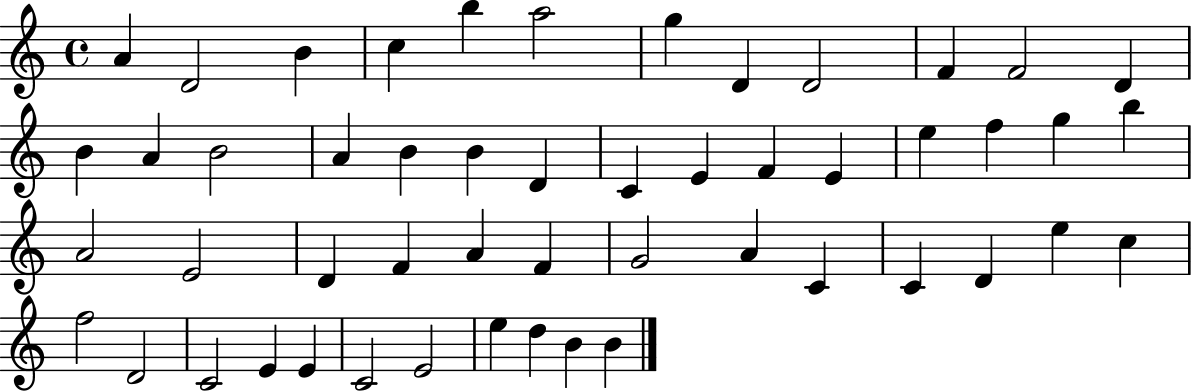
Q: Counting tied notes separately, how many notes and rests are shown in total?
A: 51